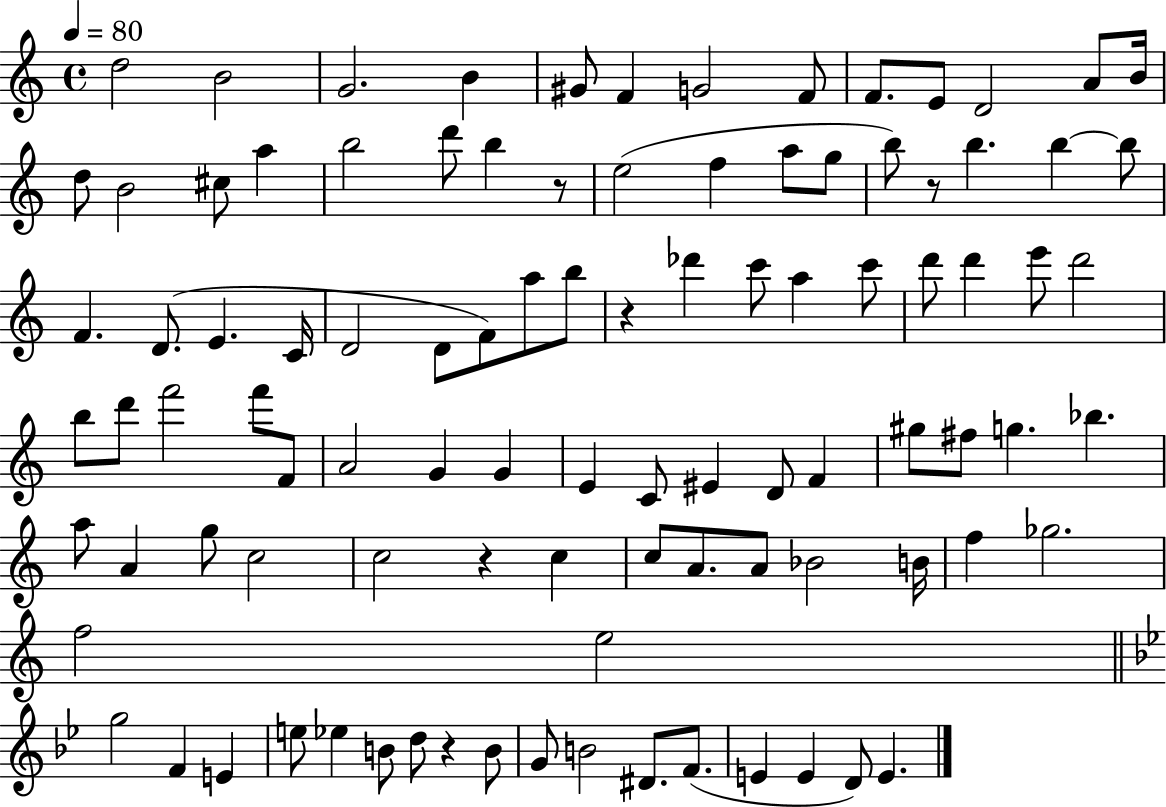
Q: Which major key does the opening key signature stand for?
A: C major